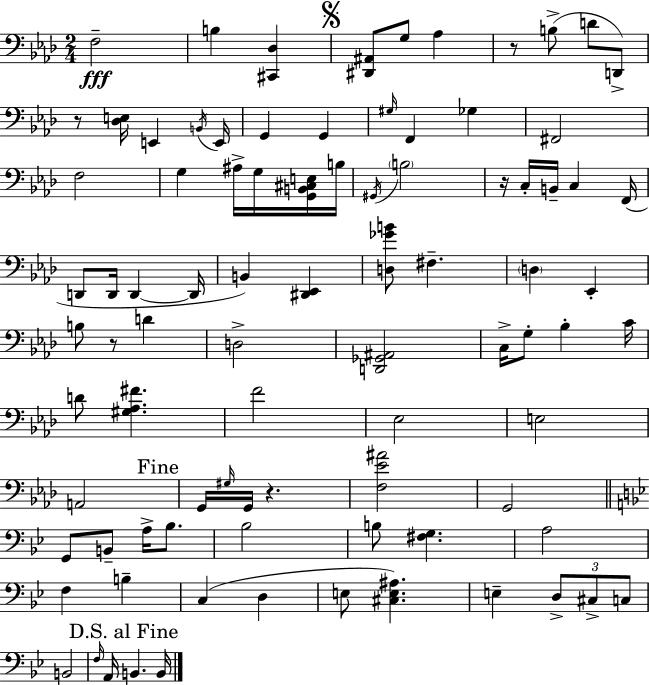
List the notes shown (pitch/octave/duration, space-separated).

F3/h B3/q [C#2,Db3]/q [D#2,A#2]/e G3/e Ab3/q R/e B3/e D4/e D2/e R/e [Db3,E3]/s E2/q {B2/s} E2/s G2/q G2/q {G#3/s} F2/q Gb3/q F#2/h F3/h G3/q A#3/s G3/s [G2,B2,C#3,E3]/s B3/s {G#2/s} B3/h R/s C3/s B2/s C3/q F2/s D2/e D2/s D2/q D2/s B2/q [D#2,Eb2]/q [D3,Gb4,B4]/e F#3/q. D3/q Eb2/q B3/e R/e D4/q D3/h [D2,Gb2,A#2]/h C3/s G3/e Bb3/q C4/s D4/e [G#3,Ab3,F#4]/q. F4/h Eb3/h E3/h A2/h G2/s {G#3/s} G2/s R/q. [F3,Eb4,A#4]/h G2/h G2/e B2/e A3/s Bb3/e. Bb3/h B3/e [F#3,G3]/q. A3/h F3/q B3/q C3/q D3/q E3/e [C#3,E3,A#3]/q. E3/q 3(D3/e C#3/e C3/e) B2/h {F3/s} A2/s B2/q. B2/s